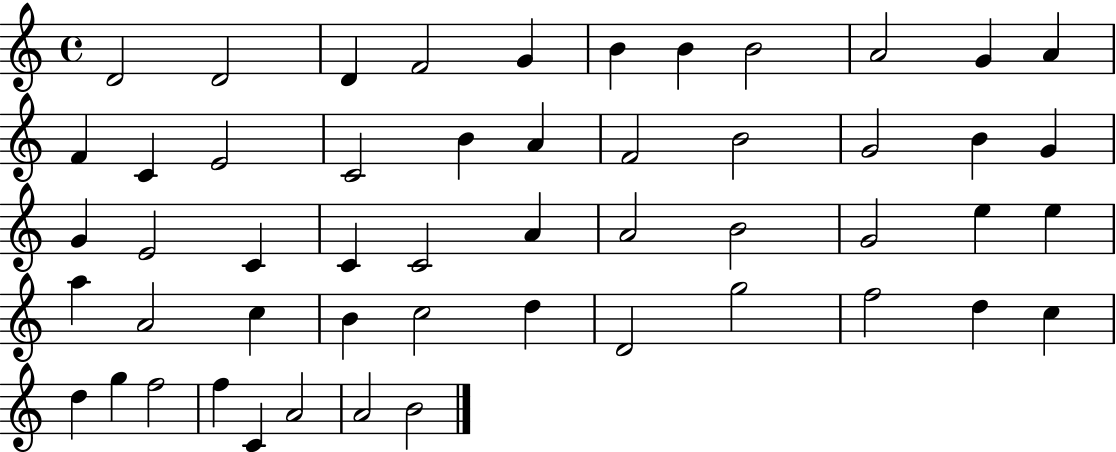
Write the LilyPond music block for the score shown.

{
  \clef treble
  \time 4/4
  \defaultTimeSignature
  \key c \major
  d'2 d'2 | d'4 f'2 g'4 | b'4 b'4 b'2 | a'2 g'4 a'4 | \break f'4 c'4 e'2 | c'2 b'4 a'4 | f'2 b'2 | g'2 b'4 g'4 | \break g'4 e'2 c'4 | c'4 c'2 a'4 | a'2 b'2 | g'2 e''4 e''4 | \break a''4 a'2 c''4 | b'4 c''2 d''4 | d'2 g''2 | f''2 d''4 c''4 | \break d''4 g''4 f''2 | f''4 c'4 a'2 | a'2 b'2 | \bar "|."
}